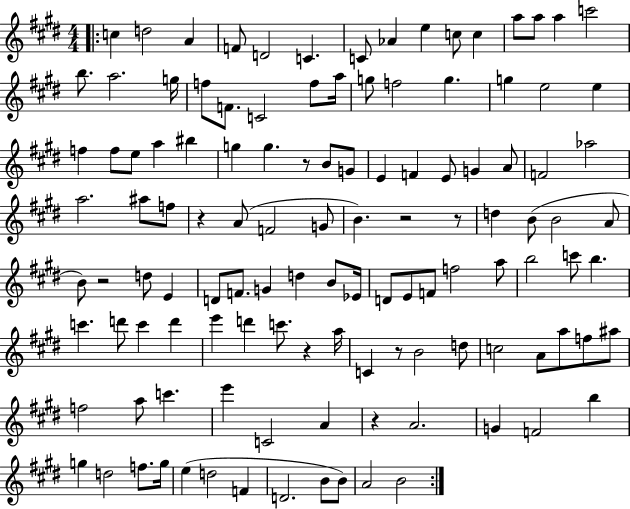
X:1
T:
M:4/4
L:1/8
K:E
|: =c2 =d4 A2 | =F =D4 =C3 | =C _A2 e2 =c =c2 | a a a2 =c'4 |
b3/2 a6 =g/2 | =f =F3/2 =C4 =f a/2 | =g =f4 =g3 | =g2 e4 e2 |
=f2 =f e a2 ^b2 | =g2 =g3 z B =G | E2 =F2 E =G2 A | =F4 _a4 |
a6 ^a =f | z2 (A =F4 =G | B3) z4 z | =d2 (B B4 A |
B) z4 =d E2 | =D =F3/2 =G2 =d2 B _E/2 | =D E =F =f4 a | b4 =c' b3 |
=c'3 =d' =c'2 =d'2 | e'2 =d'2 =c'3/2 z2 a/2 | =C2 z B4 =d | =c4 A a =f ^a |
=f4 a =c'3 | e'2 =C4 A2 | z2 A6 | =G2 =F4 b2 |
=g2 =d4 =f3/2 =g/2 | (e2 =d4 =F2 | =D6 B B) | A4 B4 :|